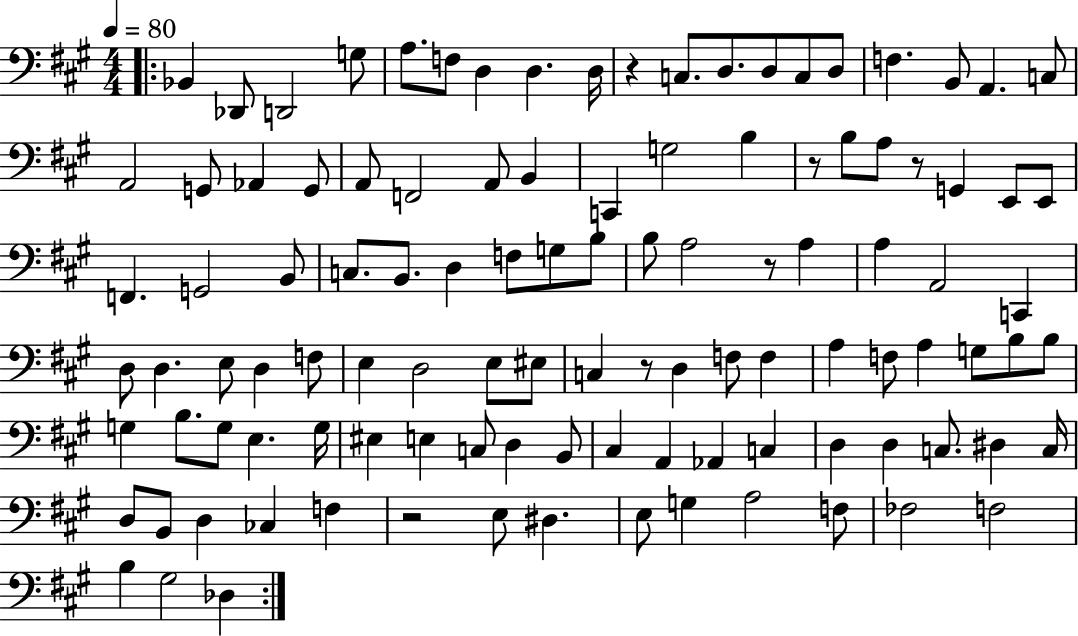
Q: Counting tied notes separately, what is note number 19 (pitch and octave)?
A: A2